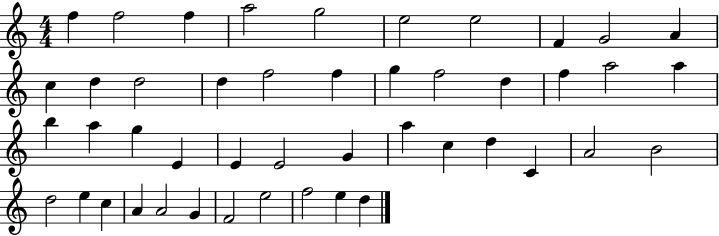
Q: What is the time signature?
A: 4/4